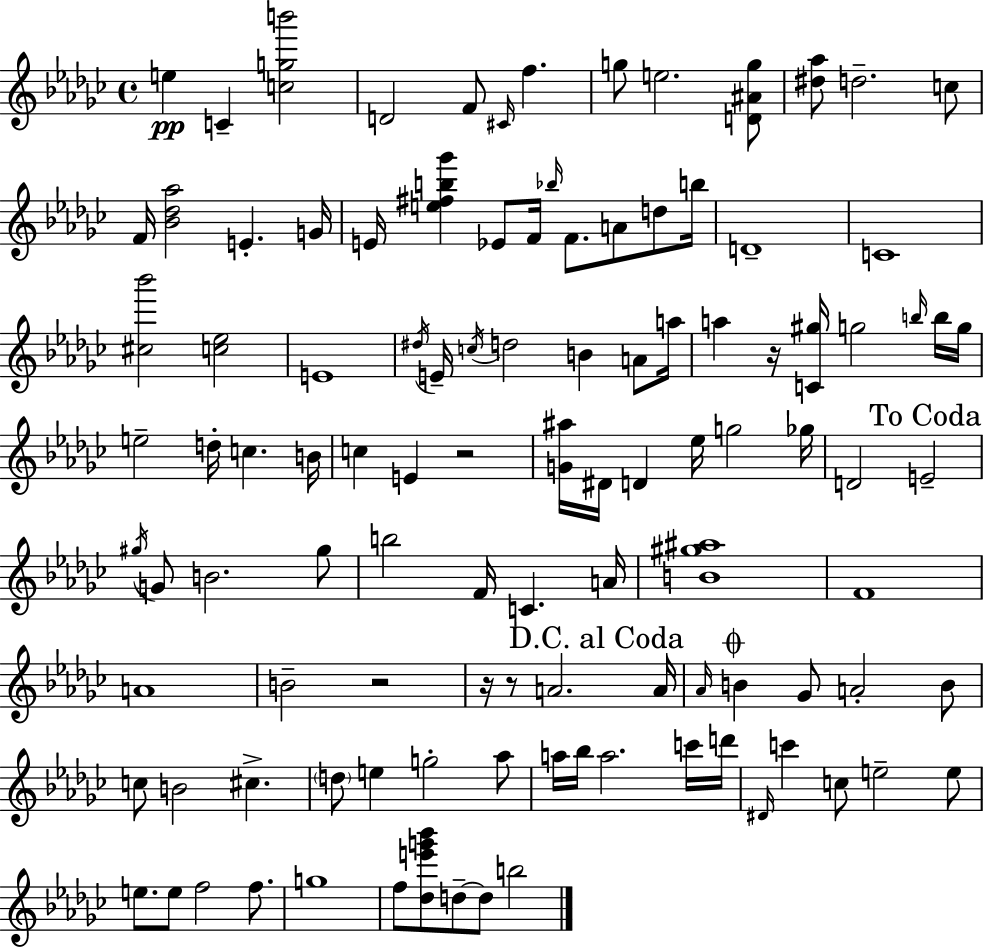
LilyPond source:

{
  \clef treble
  \time 4/4
  \defaultTimeSignature
  \key ees \minor
  e''4\pp c'4-- <c'' g'' b'''>2 | d'2 f'8 \grace { cis'16 } f''4. | g''8 e''2. <d' ais' g''>8 | <dis'' aes''>8 d''2.-- c''8 | \break f'16 <bes' des'' aes''>2 e'4.-. g'16 | e'16 <e'' fis'' b'' ges'''>4 ees'8 f'16 \grace { bes''16 } f'8. a'8 d''8 b''16 | d'1-- | c'1 | \break <cis'' bes'''>2 <c'' ees''>2 | e'1 | \acciaccatura { dis''16 } e'16-- \acciaccatura { c''16 } d''2 b'4 a'8 a''16 | a''4 r16 <c' gis''>16 g''2 \grace { b''16 } b''16 g''16 | \break e''2-- d''16-. c''4. b'16 | c''4 e'4 r2 | <g' ais''>16 dis'16 d'4 ees''16 g''2 ges''16 | d'2 e'2-- | \break \once \override Score.RehearsalMark.break-visibility = #begin-of-line-invisible \once \override Score.RehearsalMark.self-alignment-X = #RIGHT \mark "To Coda" \acciaccatura { gis''16 } g'8 b'2. gis''8 | b''2 f'16 c'4. a'16 | <b' gis'' ais''>1 | f'1 | \break a'1 | b'2-- r2 | r16 r8 a'2. a'16 | \once \override Score.RehearsalMark.break-visibility = #begin-of-line-invisible \once \override Score.RehearsalMark.self-alignment-X = #RIGHT \mark "D.C. al Coda" \grace { aes'16 } <>^\markup { \musicglyph "scripts.coda" } b'4 ges'8 a'2-. b'8 | \break c''8 b'2 cis''4.-> | \parenthesize d''8 e''4 g''2-. aes''8 | a''16 bes''16 a''2. c'''16 d'''16 | \grace { dis'16 } c'''4 c''8 e''2-- e''8 | \break e''8. e''8 f''2 f''8. | g''1 | f''8 <des'' e''' g''' bes'''>8 d''8--~ d''8 b''2 | \bar "|."
}